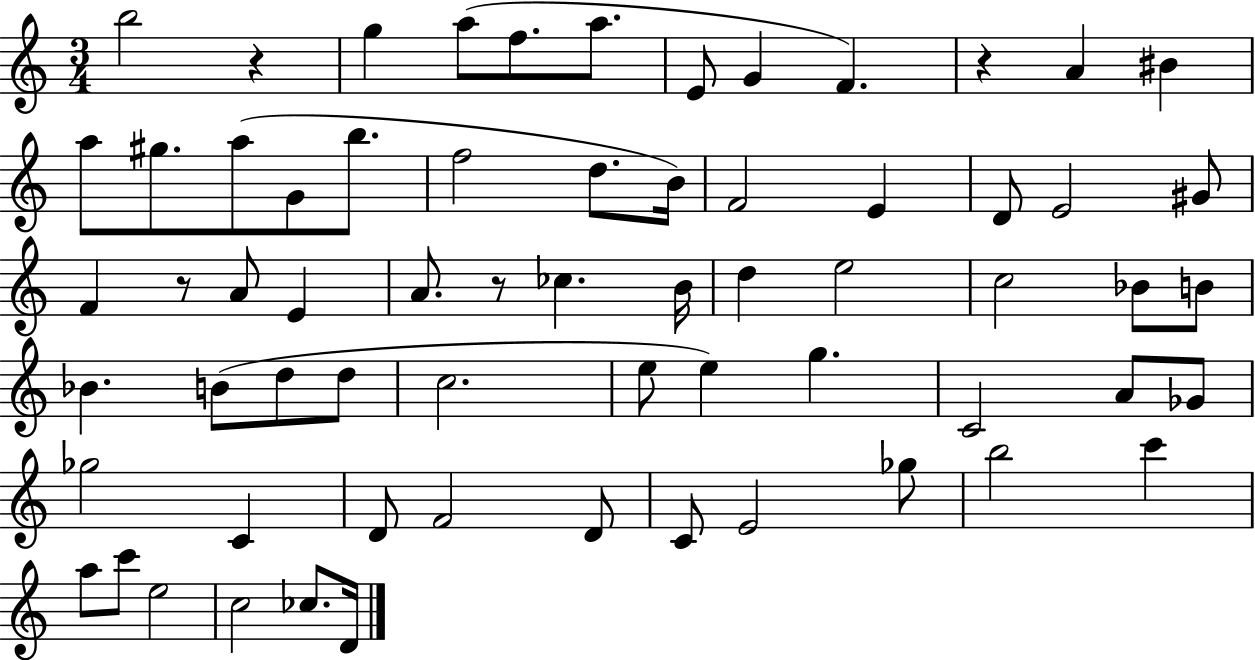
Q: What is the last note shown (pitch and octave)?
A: D4